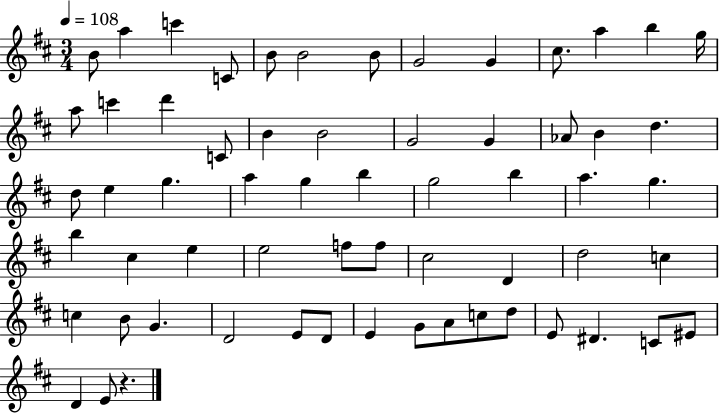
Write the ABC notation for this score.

X:1
T:
M:3/4
L:1/8
Q:1/4=108
K:D
B a2 =c'2 =C | B B4 B | G4 G2 | c3/2 a2 b2 g/2 |
a =c'2 d'2 =C | B2 B4 | G4 G2 | _A B2 d3 |
d e2 g3 | a2 g2 b2 | g4 b2 | a3 g3 |
b2 c2 e2 | e4 =f =f | c4 D2 | d4 =c2 |
=c2 B G3 | D4 E D | E2 G A =c d | E ^D3 =C ^E |
D2 E z3 |]